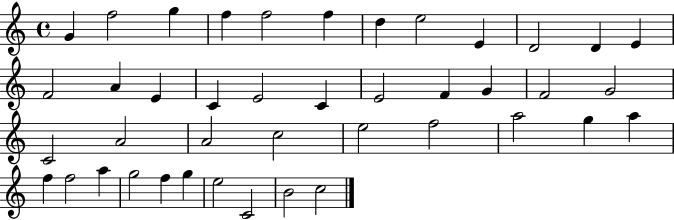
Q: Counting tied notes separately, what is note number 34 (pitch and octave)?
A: F5